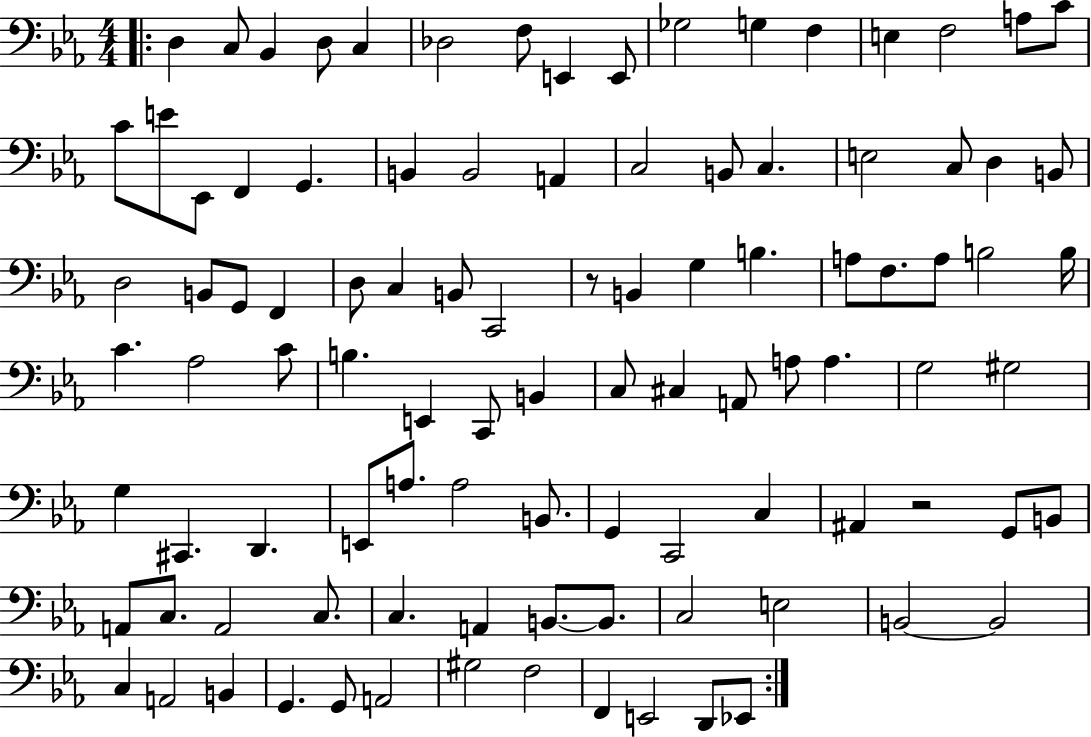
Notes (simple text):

D3/q C3/e Bb2/q D3/e C3/q Db3/h F3/e E2/q E2/e Gb3/h G3/q F3/q E3/q F3/h A3/e C4/e C4/e E4/e Eb2/e F2/q G2/q. B2/q B2/h A2/q C3/h B2/e C3/q. E3/h C3/e D3/q B2/e D3/h B2/e G2/e F2/q D3/e C3/q B2/e C2/h R/e B2/q G3/q B3/q. A3/e F3/e. A3/e B3/h B3/s C4/q. Ab3/h C4/e B3/q. E2/q C2/e B2/q C3/e C#3/q A2/e A3/e A3/q. G3/h G#3/h G3/q C#2/q. D2/q. E2/e A3/e. A3/h B2/e. G2/q C2/h C3/q A#2/q R/h G2/e B2/e A2/e C3/e. A2/h C3/e. C3/q. A2/q B2/e. B2/e. C3/h E3/h B2/h B2/h C3/q A2/h B2/q G2/q. G2/e A2/h G#3/h F3/h F2/q E2/h D2/e Eb2/e